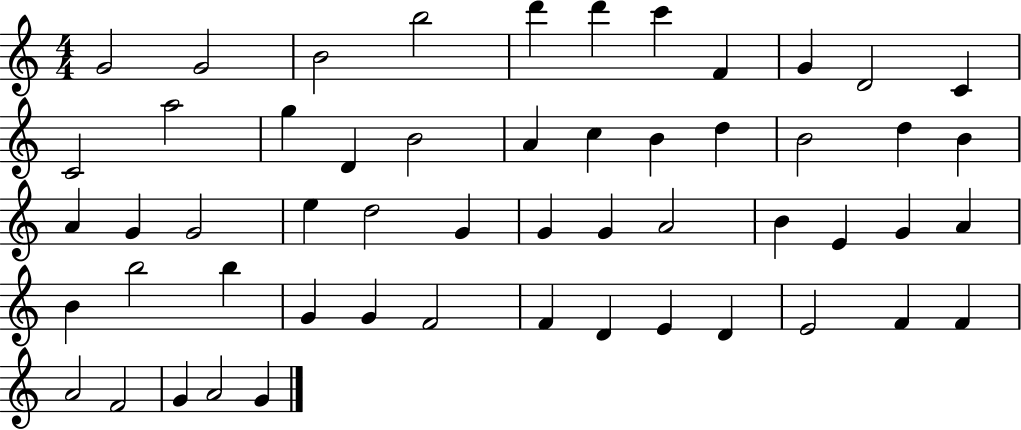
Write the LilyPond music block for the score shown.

{
  \clef treble
  \numericTimeSignature
  \time 4/4
  \key c \major
  g'2 g'2 | b'2 b''2 | d'''4 d'''4 c'''4 f'4 | g'4 d'2 c'4 | \break c'2 a''2 | g''4 d'4 b'2 | a'4 c''4 b'4 d''4 | b'2 d''4 b'4 | \break a'4 g'4 g'2 | e''4 d''2 g'4 | g'4 g'4 a'2 | b'4 e'4 g'4 a'4 | \break b'4 b''2 b''4 | g'4 g'4 f'2 | f'4 d'4 e'4 d'4 | e'2 f'4 f'4 | \break a'2 f'2 | g'4 a'2 g'4 | \bar "|."
}